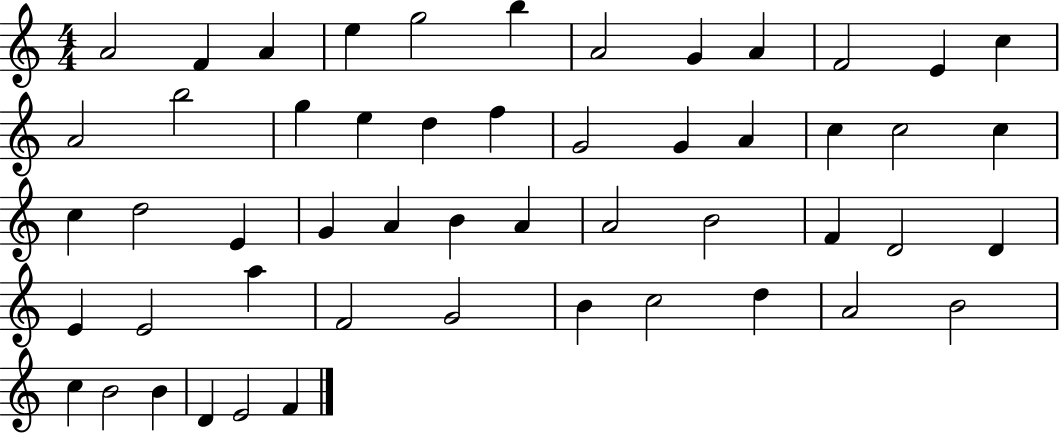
X:1
T:
M:4/4
L:1/8
K:C
A4 F2 A2 | e2 g4 b2 | A4 G2 A2 | F4 E2 c2 |
A4 b4 | g2 e2 d2 f2 | G4 G2 A2 | c2 c4 c2 |
c2 d4 E2 | G2 A2 B2 A2 | A4 B4 | F2 D4 D2 |
E2 E4 a2 | F4 G4 | B2 c4 d2 | A4 B4 |
c2 B4 B2 | D2 E4 F2 |]